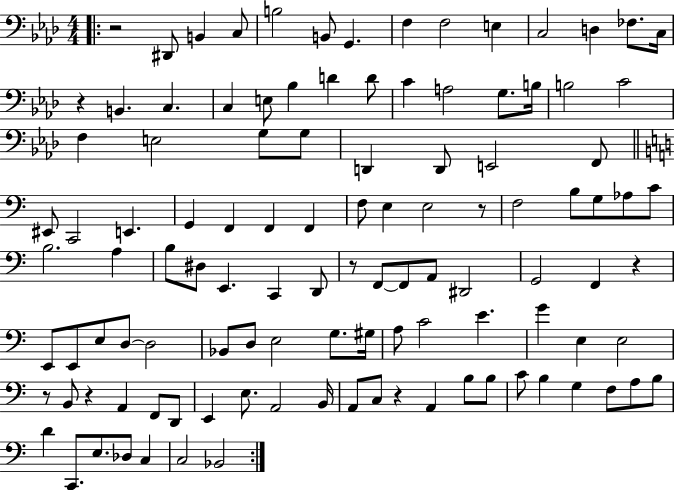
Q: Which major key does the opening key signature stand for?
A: Ab major